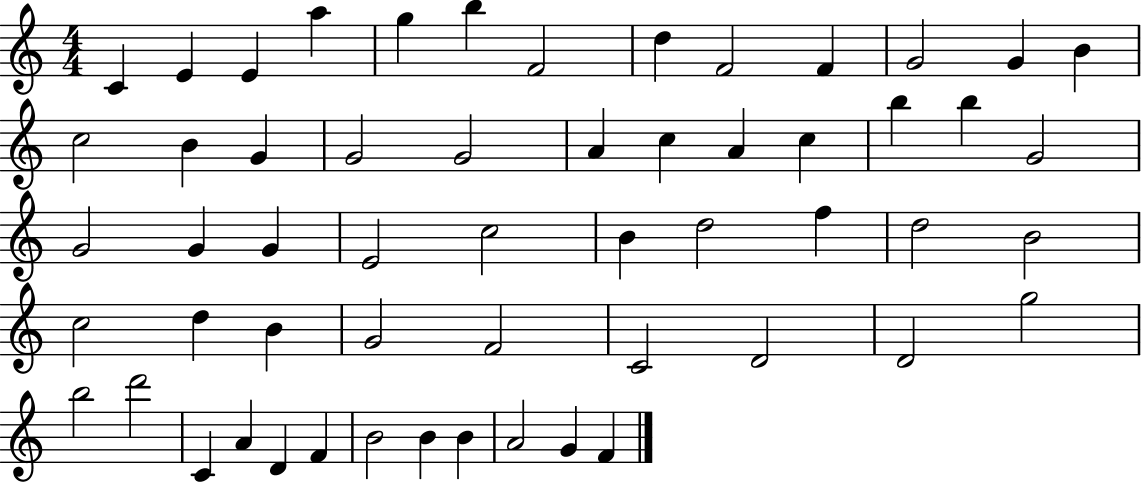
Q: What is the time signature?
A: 4/4